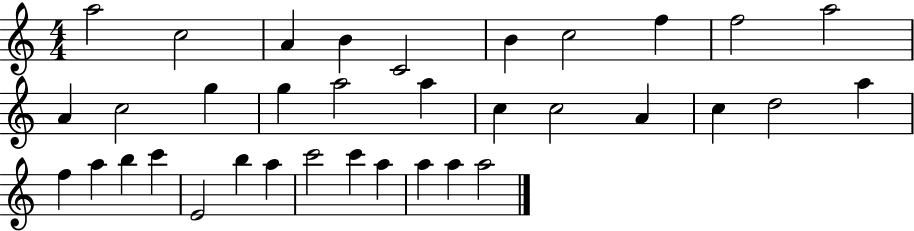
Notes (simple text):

A5/h C5/h A4/q B4/q C4/h B4/q C5/h F5/q F5/h A5/h A4/q C5/h G5/q G5/q A5/h A5/q C5/q C5/h A4/q C5/q D5/h A5/q F5/q A5/q B5/q C6/q E4/h B5/q A5/q C6/h C6/q A5/q A5/q A5/q A5/h